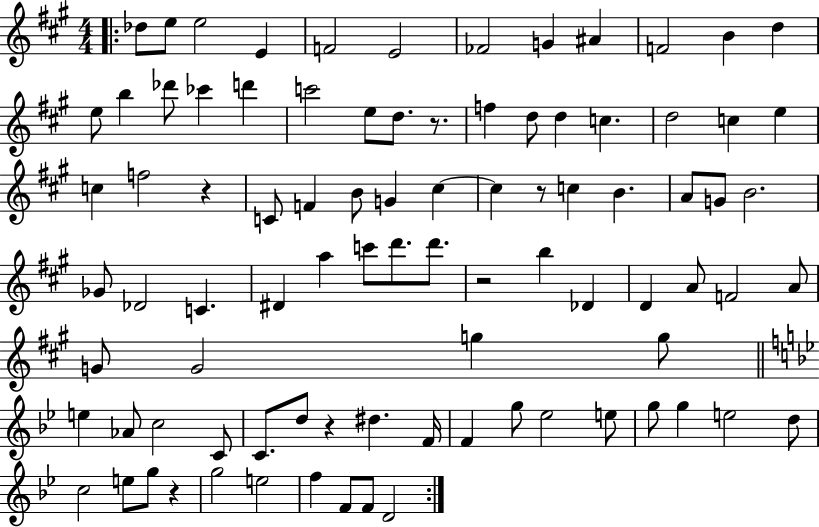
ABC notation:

X:1
T:
M:4/4
L:1/8
K:A
|: _d e e4 E2 | =F4 E4 | _F4 =G2 ^A2 | =F4 B2 d2 |
e b2 _d' _c'2 =d'2 | =c'4 e d3/2 z3/2 | =f2 d d2 =c3 | d4 =c2 e2 |
=c2 =f4 z2 | =C =F2 B =G2 ^c2- | c2 z =c2 B3 | A =G B6 |
_G _D4 =C3 | ^D2 a2 =c' =d'3/2 =d'3/2 | z4 b2 _D2 | D2 A =F4 A |
=G =G4 =g2 =g ||
K:Bb
=e2 _A c4 C | C3/2 d z2 ^d3 F/2 | F2 g e4 =e | g g2 =e4 d |
c4 =e g z2 | g4 =e4 | f2 F F D4 :|